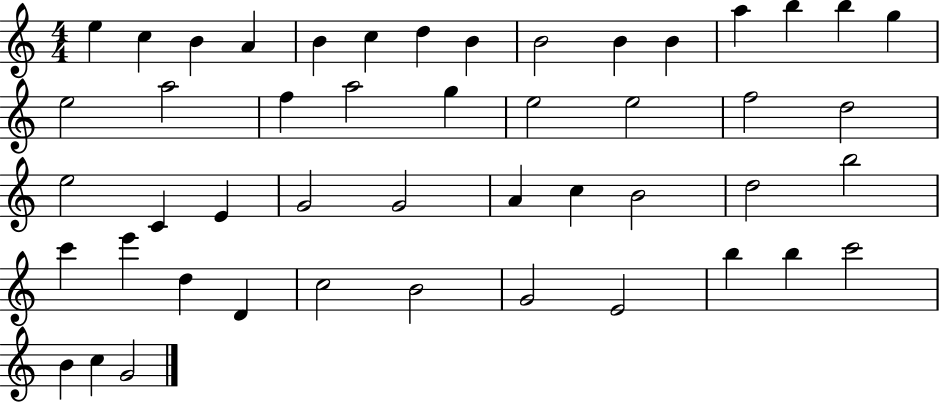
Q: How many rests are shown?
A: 0